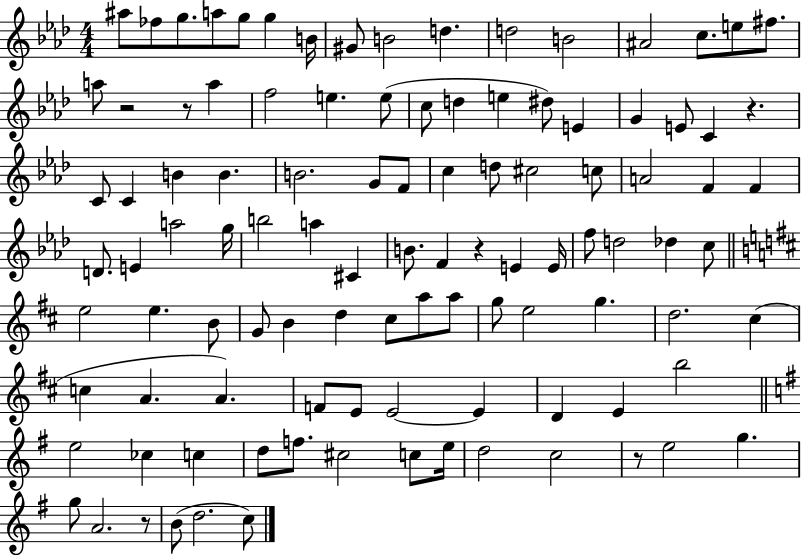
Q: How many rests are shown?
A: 6